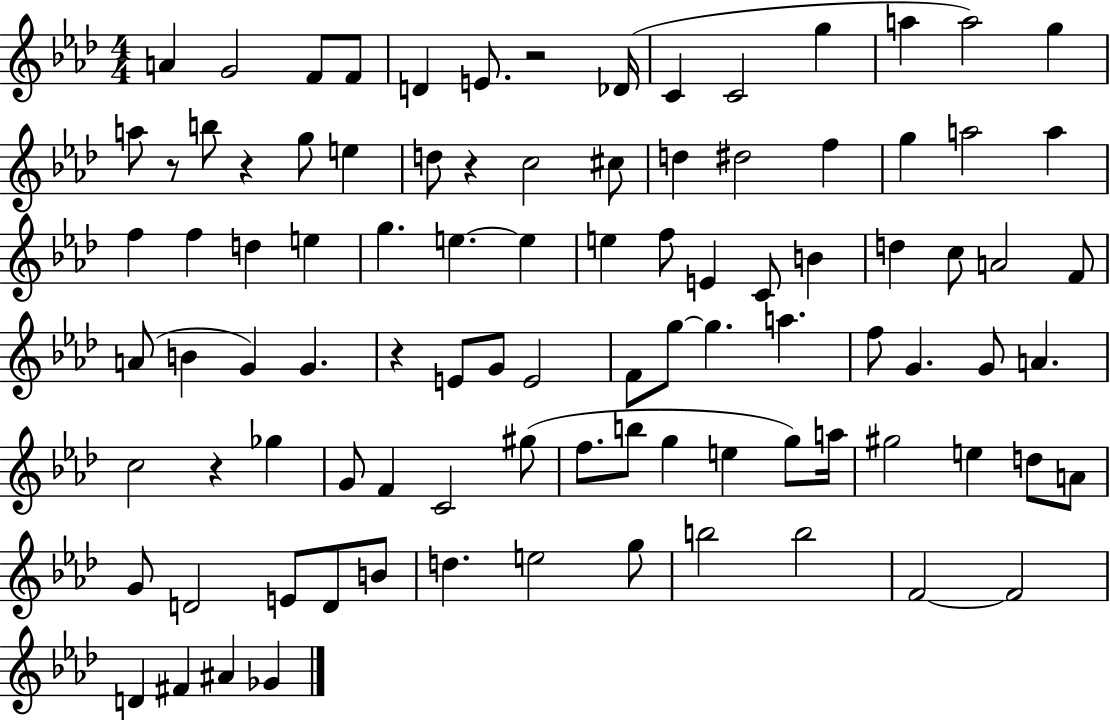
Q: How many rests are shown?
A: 6